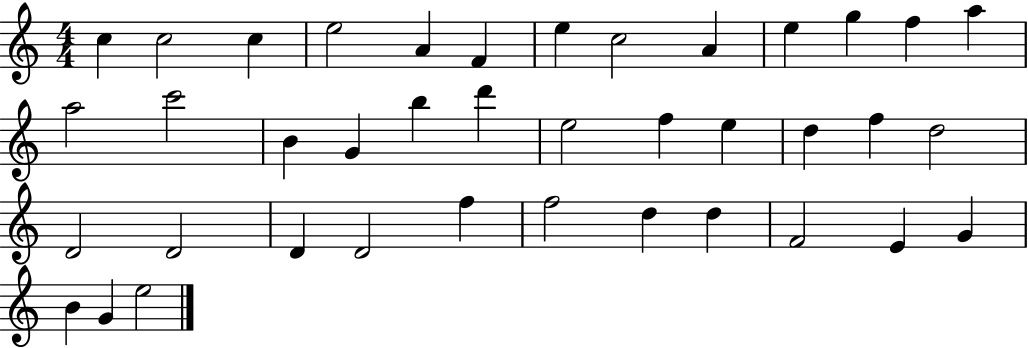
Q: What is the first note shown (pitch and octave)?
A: C5